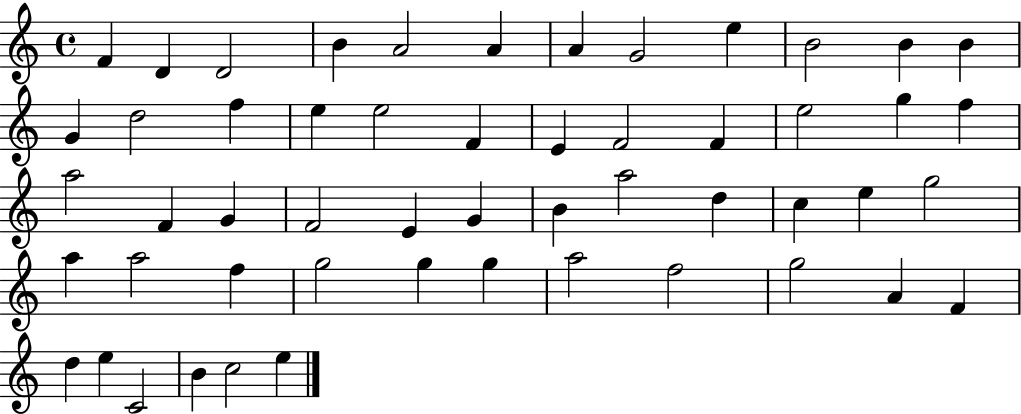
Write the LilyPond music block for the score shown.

{
  \clef treble
  \time 4/4
  \defaultTimeSignature
  \key c \major
  f'4 d'4 d'2 | b'4 a'2 a'4 | a'4 g'2 e''4 | b'2 b'4 b'4 | \break g'4 d''2 f''4 | e''4 e''2 f'4 | e'4 f'2 f'4 | e''2 g''4 f''4 | \break a''2 f'4 g'4 | f'2 e'4 g'4 | b'4 a''2 d''4 | c''4 e''4 g''2 | \break a''4 a''2 f''4 | g''2 g''4 g''4 | a''2 f''2 | g''2 a'4 f'4 | \break d''4 e''4 c'2 | b'4 c''2 e''4 | \bar "|."
}